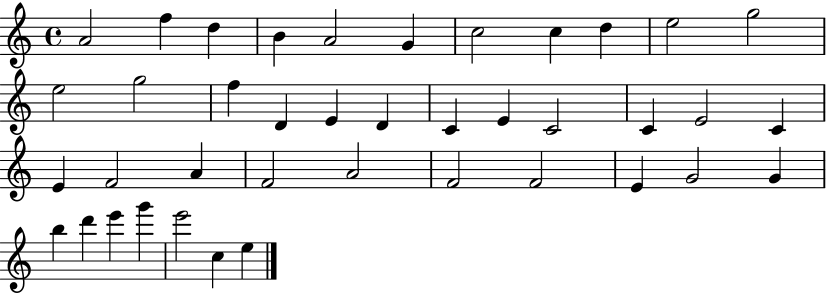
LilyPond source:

{
  \clef treble
  \time 4/4
  \defaultTimeSignature
  \key c \major
  a'2 f''4 d''4 | b'4 a'2 g'4 | c''2 c''4 d''4 | e''2 g''2 | \break e''2 g''2 | f''4 d'4 e'4 d'4 | c'4 e'4 c'2 | c'4 e'2 c'4 | \break e'4 f'2 a'4 | f'2 a'2 | f'2 f'2 | e'4 g'2 g'4 | \break b''4 d'''4 e'''4 g'''4 | e'''2 c''4 e''4 | \bar "|."
}